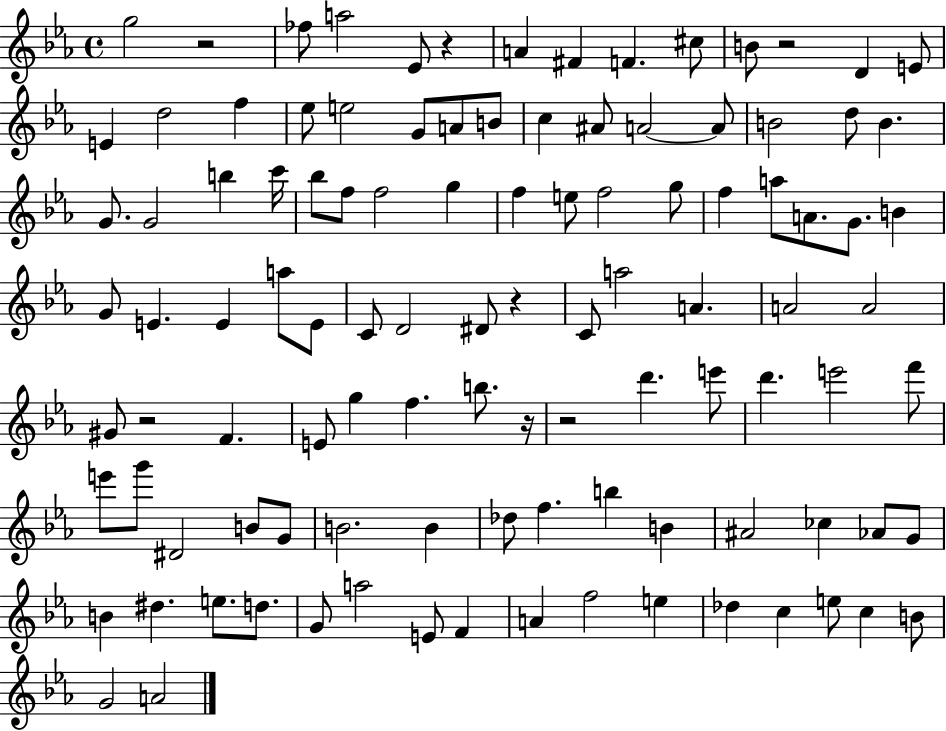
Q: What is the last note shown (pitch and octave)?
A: A4